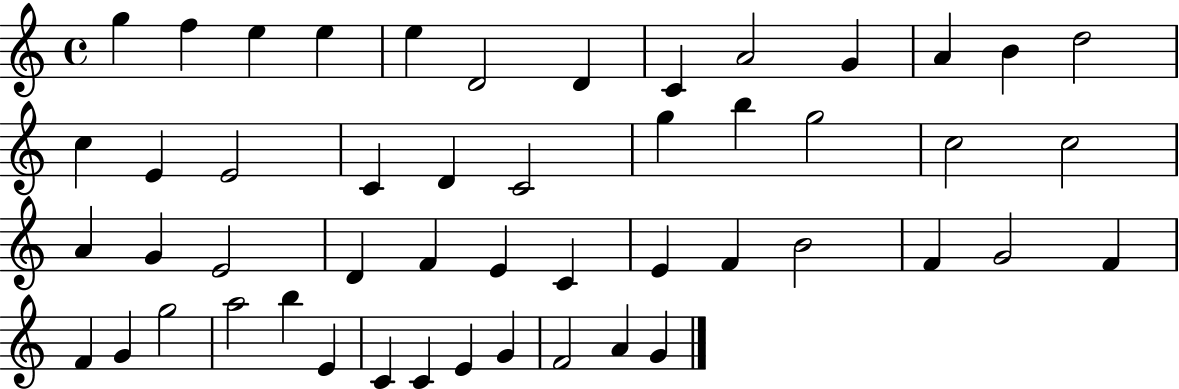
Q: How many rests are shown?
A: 0